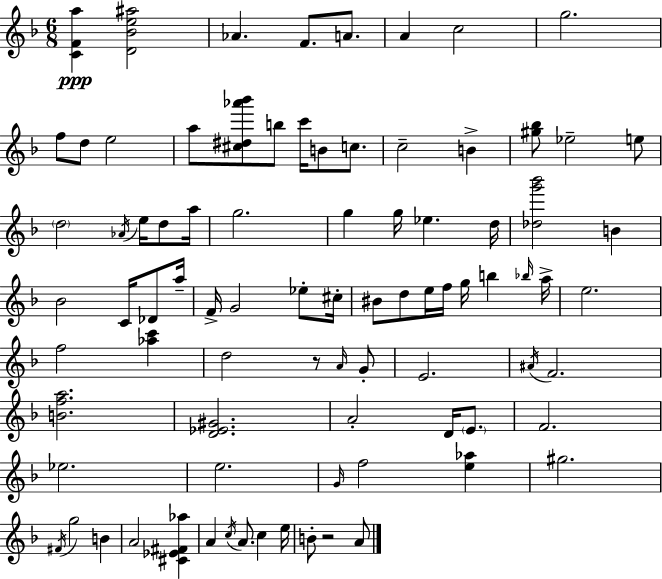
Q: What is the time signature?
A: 6/8